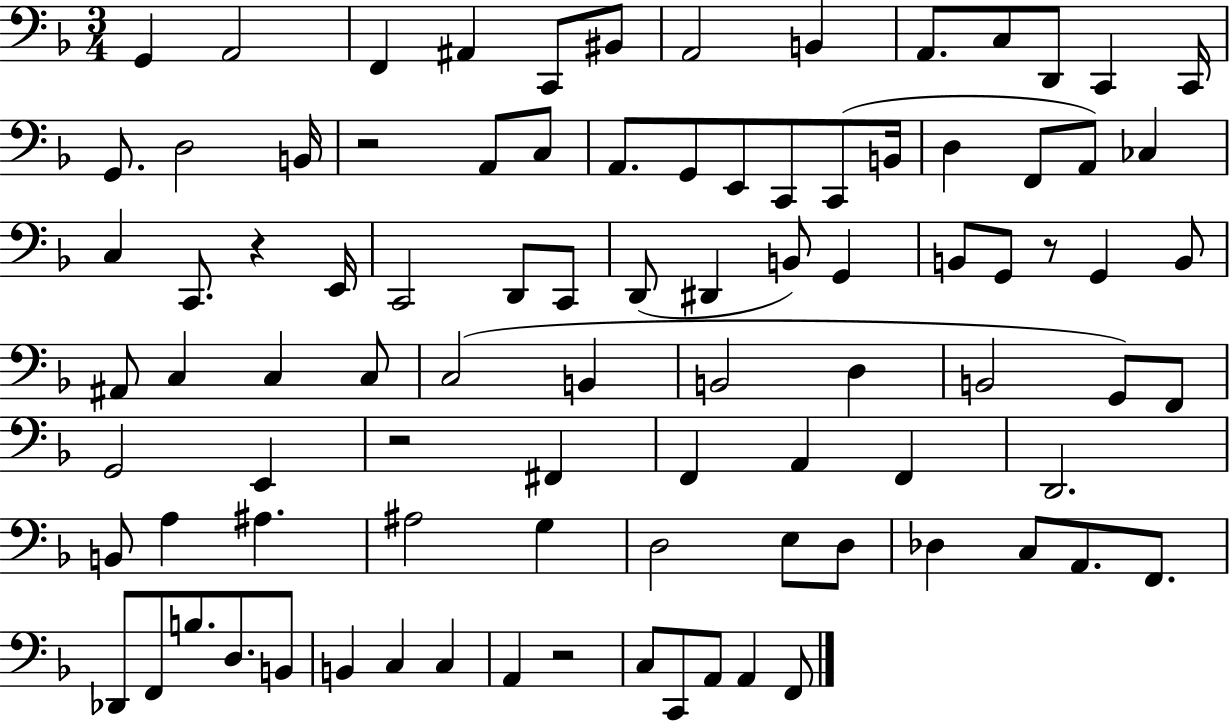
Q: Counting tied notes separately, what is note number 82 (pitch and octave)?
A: C3